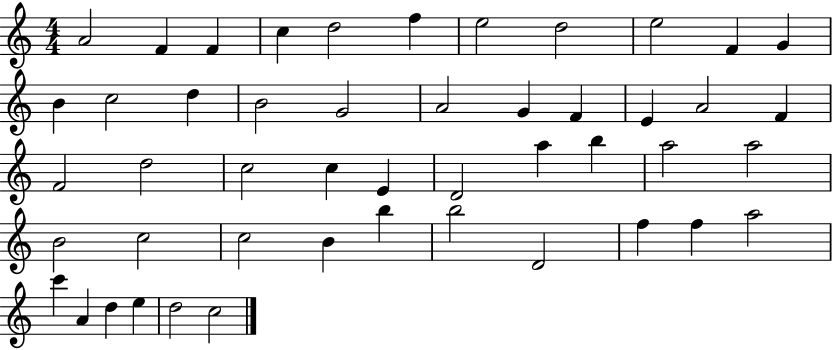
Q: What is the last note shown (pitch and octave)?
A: C5